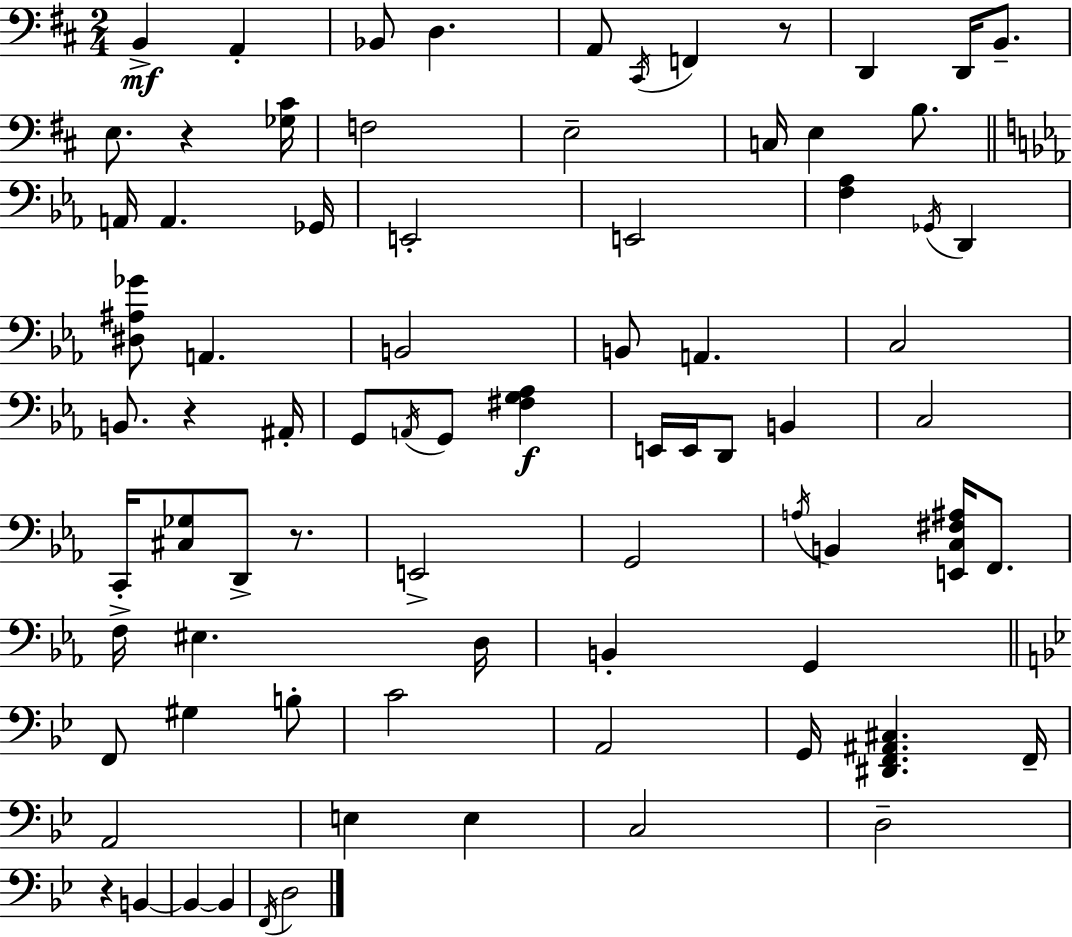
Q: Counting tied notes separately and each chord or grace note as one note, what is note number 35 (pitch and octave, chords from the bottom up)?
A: A2